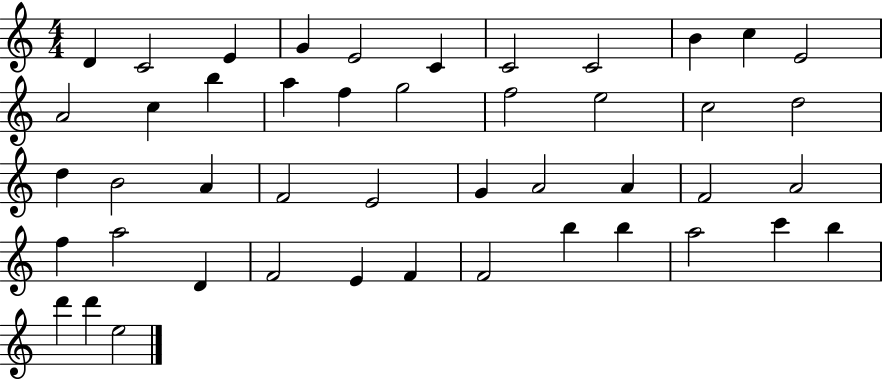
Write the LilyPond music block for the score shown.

{
  \clef treble
  \numericTimeSignature
  \time 4/4
  \key c \major
  d'4 c'2 e'4 | g'4 e'2 c'4 | c'2 c'2 | b'4 c''4 e'2 | \break a'2 c''4 b''4 | a''4 f''4 g''2 | f''2 e''2 | c''2 d''2 | \break d''4 b'2 a'4 | f'2 e'2 | g'4 a'2 a'4 | f'2 a'2 | \break f''4 a''2 d'4 | f'2 e'4 f'4 | f'2 b''4 b''4 | a''2 c'''4 b''4 | \break d'''4 d'''4 e''2 | \bar "|."
}